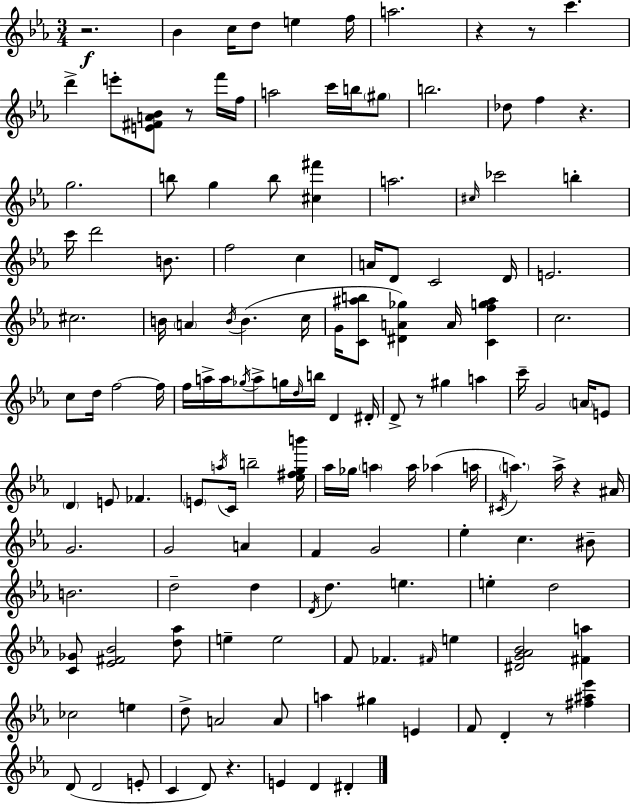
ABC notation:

X:1
T:
M:3/4
L:1/8
K:Cm
!f!z6 | B2 c/2 d =e2 f/2 | =a6 | z2 z c'3 |
!accent!d'2 .=e' [=E^F=AB] z =f'/2 =f/2 | =a4 c'/2 =b/2 ^g | =b6 | _d f2 z3 |
g6 | =b g2 =b [^c^f']2 | =a6 | {^c/2} _c'4 .=b2 |
c'/2 d'4 =B3/2 | f4 c2 | =A/2 D C4 D/2 | =E6 |
^c6 | =B/2 =A2 {/=B/2} (=B3 c/2 | G/2 [C^a=b] [^D=A_g]2) =A/2 [Cf=g^a]2 | c6 |
c d/2 f4- f/2 | f/2 !accent!=a/2 =a/2 {/_g/2} !accent!=a =g/2 {d/2} =b/2 D2 .^D/2 | !accent!D z ^g2 =a2 | !tenuto!c'/2 G4 =A/2 =E |
D2 =E _F3 | =E {/=a/2} C/2 !tenuto!=b4 [_e^fg=b']/2 | a/2 _g/2 =a2 =a/2 (_a2 =a/2 | {/^C/2} =a3) !accent!=a/2 z2 ^A/2 |
G6 | G4 =A2 | F2 G4 | .e2 c3 !tenuto!^B |
=B6 | !tenuto!d4 d2 | {/D/2} d3 =e3 | .=e2 d4 |
[C_G] [E^FB]4 [da] | !tenuto!=e2 =e4 | F _F3 {^F/2} =e2 | [^DGAB]4 [^F=a]2 |
_c4 =e2 | !accent!d =A4 =A | =a2 ^g2 =E2 | F .D2 z [^f^ae']2 |
(D D4 .=E | C2 D) z3 | =E2 D2 .^D2 |]